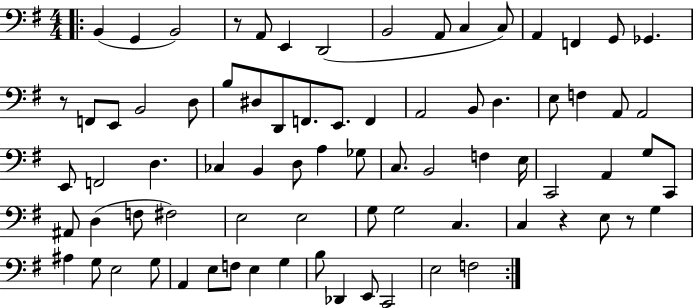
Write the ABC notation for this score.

X:1
T:
M:4/4
L:1/8
K:G clef=bass
|: (B,,2 G,,2 B,,4) | z A,, E,,2 (D,,4 | B,,4 A,, C,2 C,) | A,,2 =F,,2 G,, _G,,3 |
z =F,, E,, B,,4 D, | B, ^D, =D,, =F,,3/2 E,,3/2 =F,,2 | A,,4 B,, D,3 | E, =F,2 A,, A,,4 |
E,, =F,,4 D,3 | _C,2 B,,2 D, A,2 _G, | C,3/2 B,,4 =F,2 E,/2 | C,,4 A,,2 G, C,, |
^A,, (D,2 =F, ^F,4) | E,4 E,4 | G, G,4 C,3 | C,2 z2 E, z G,2 |
^A,2 G, E,4 G, | A,,2 E, =F, E,2 G,2 | B, _D,,2 E,, C,,4 | E,4 =F,4 :|